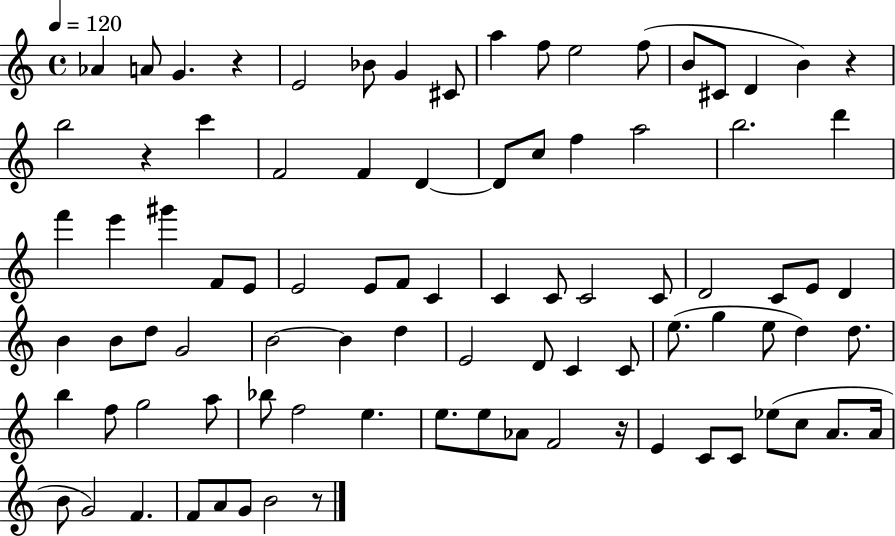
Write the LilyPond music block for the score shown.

{
  \clef treble
  \time 4/4
  \defaultTimeSignature
  \key c \major
  \tempo 4 = 120
  aes'4 a'8 g'4. r4 | e'2 bes'8 g'4 cis'8 | a''4 f''8 e''2 f''8( | b'8 cis'8 d'4 b'4) r4 | \break b''2 r4 c'''4 | f'2 f'4 d'4~ | d'8 c''8 f''4 a''2 | b''2. d'''4 | \break f'''4 e'''4 gis'''4 f'8 e'8 | e'2 e'8 f'8 c'4 | c'4 c'8 c'2 c'8 | d'2 c'8 e'8 d'4 | \break b'4 b'8 d''8 g'2 | b'2~ b'4 d''4 | e'2 d'8 c'4 c'8 | e''8.( g''4 e''8 d''4) d''8. | \break b''4 f''8 g''2 a''8 | bes''8 f''2 e''4. | e''8. e''8 aes'8 f'2 r16 | e'4 c'8 c'8 ees''8( c''8 a'8. a'16 | \break b'8 g'2) f'4. | f'8 a'8 g'8 b'2 r8 | \bar "|."
}